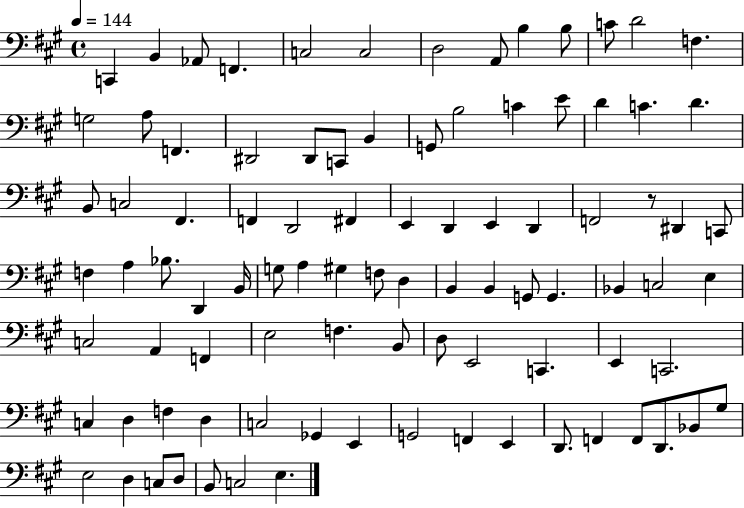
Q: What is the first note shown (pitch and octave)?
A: C2